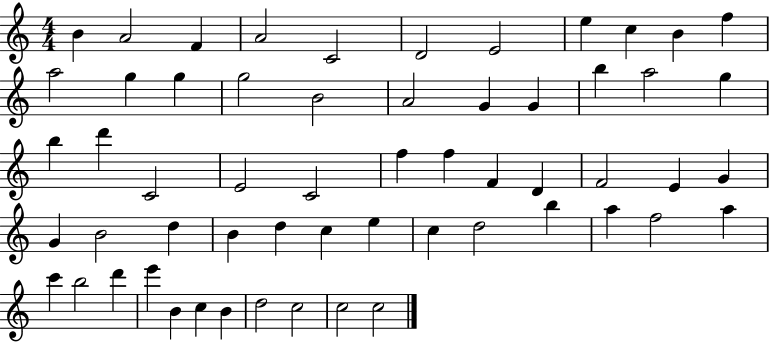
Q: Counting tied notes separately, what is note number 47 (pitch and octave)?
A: A5